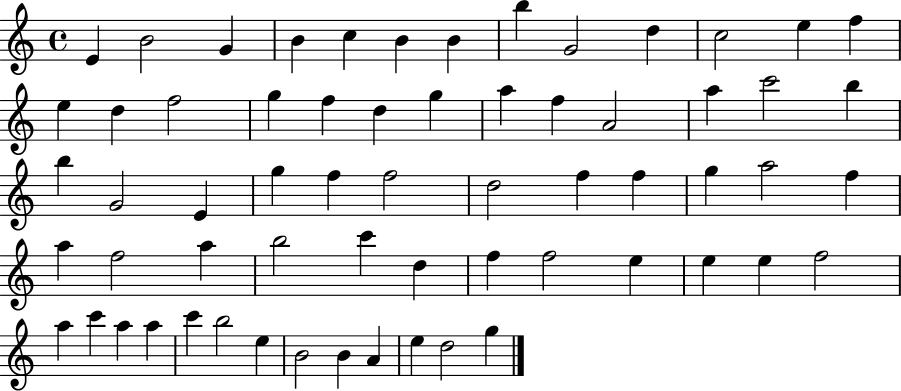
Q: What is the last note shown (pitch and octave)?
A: G5